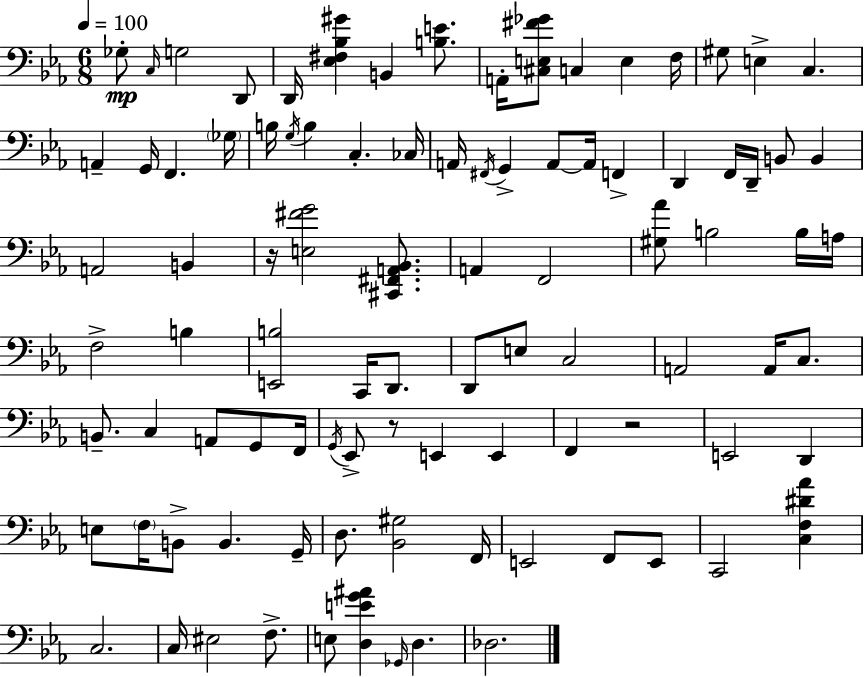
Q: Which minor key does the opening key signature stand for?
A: C minor